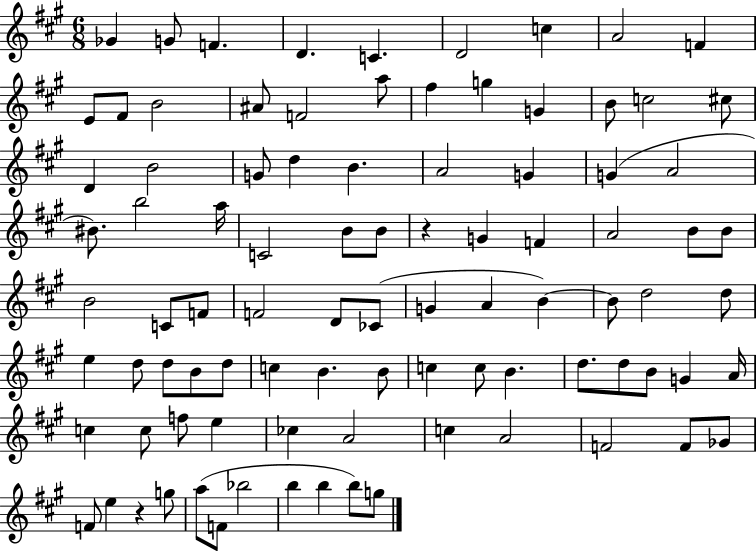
{
  \clef treble
  \numericTimeSignature
  \time 6/8
  \key a \major
  ges'4 g'8 f'4. | d'4. c'4. | d'2 c''4 | a'2 f'4 | \break e'8 fis'8 b'2 | ais'8 f'2 a''8 | fis''4 g''4 g'4 | b'8 c''2 cis''8 | \break d'4 b'2 | g'8 d''4 b'4. | a'2 g'4 | g'4( a'2 | \break bis'8.) b''2 a''16 | c'2 b'8 b'8 | r4 g'4 f'4 | a'2 b'8 b'8 | \break b'2 c'8 f'8 | f'2 d'8 ces'8( | g'4 a'4 b'4~) | b'8 d''2 d''8 | \break e''4 d''8 d''8 b'8 d''8 | c''4 b'4. b'8 | c''4 c''8 b'4. | d''8. d''8 b'8 g'4 a'16 | \break c''4 c''8 f''8 e''4 | ces''4 a'2 | c''4 a'2 | f'2 f'8 ges'8 | \break f'8 e''4 r4 g''8 | a''8( f'8 bes''2 | b''4 b''4 b''8) g''8 | \bar "|."
}